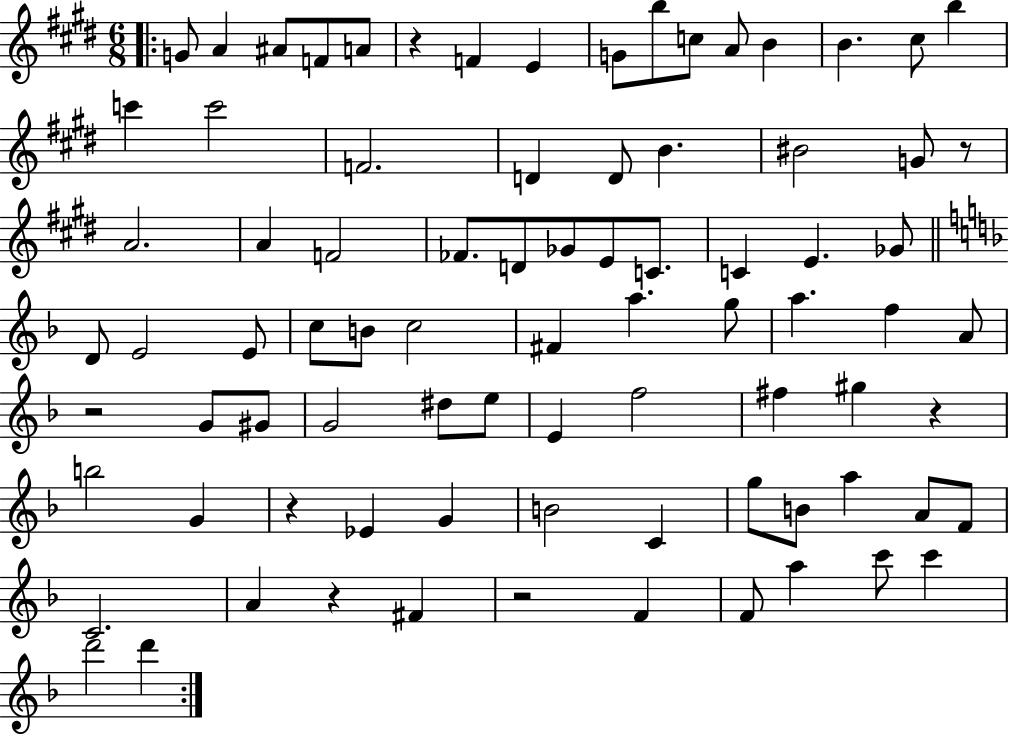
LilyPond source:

{
  \clef treble
  \numericTimeSignature
  \time 6/8
  \key e \major
  \repeat volta 2 { \bar ".|:" g'8 a'4 ais'8 f'8 a'8 | r4 f'4 e'4 | g'8 b''8 c''8 a'8 b'4 | b'4. cis''8 b''4 | \break c'''4 c'''2 | f'2. | d'4 d'8 b'4. | bis'2 g'8 r8 | \break a'2. | a'4 f'2 | fes'8. d'8 ges'8 e'8 c'8. | c'4 e'4. ges'8 | \break \bar "||" \break \key f \major d'8 e'2 e'8 | c''8 b'8 c''2 | fis'4 a''4. g''8 | a''4. f''4 a'8 | \break r2 g'8 gis'8 | g'2 dis''8 e''8 | e'4 f''2 | fis''4 gis''4 r4 | \break b''2 g'4 | r4 ees'4 g'4 | b'2 c'4 | g''8 b'8 a''4 a'8 f'8 | \break c'2. | a'4 r4 fis'4 | r2 f'4 | f'8 a''4 c'''8 c'''4 | \break d'''2 d'''4 | }
}